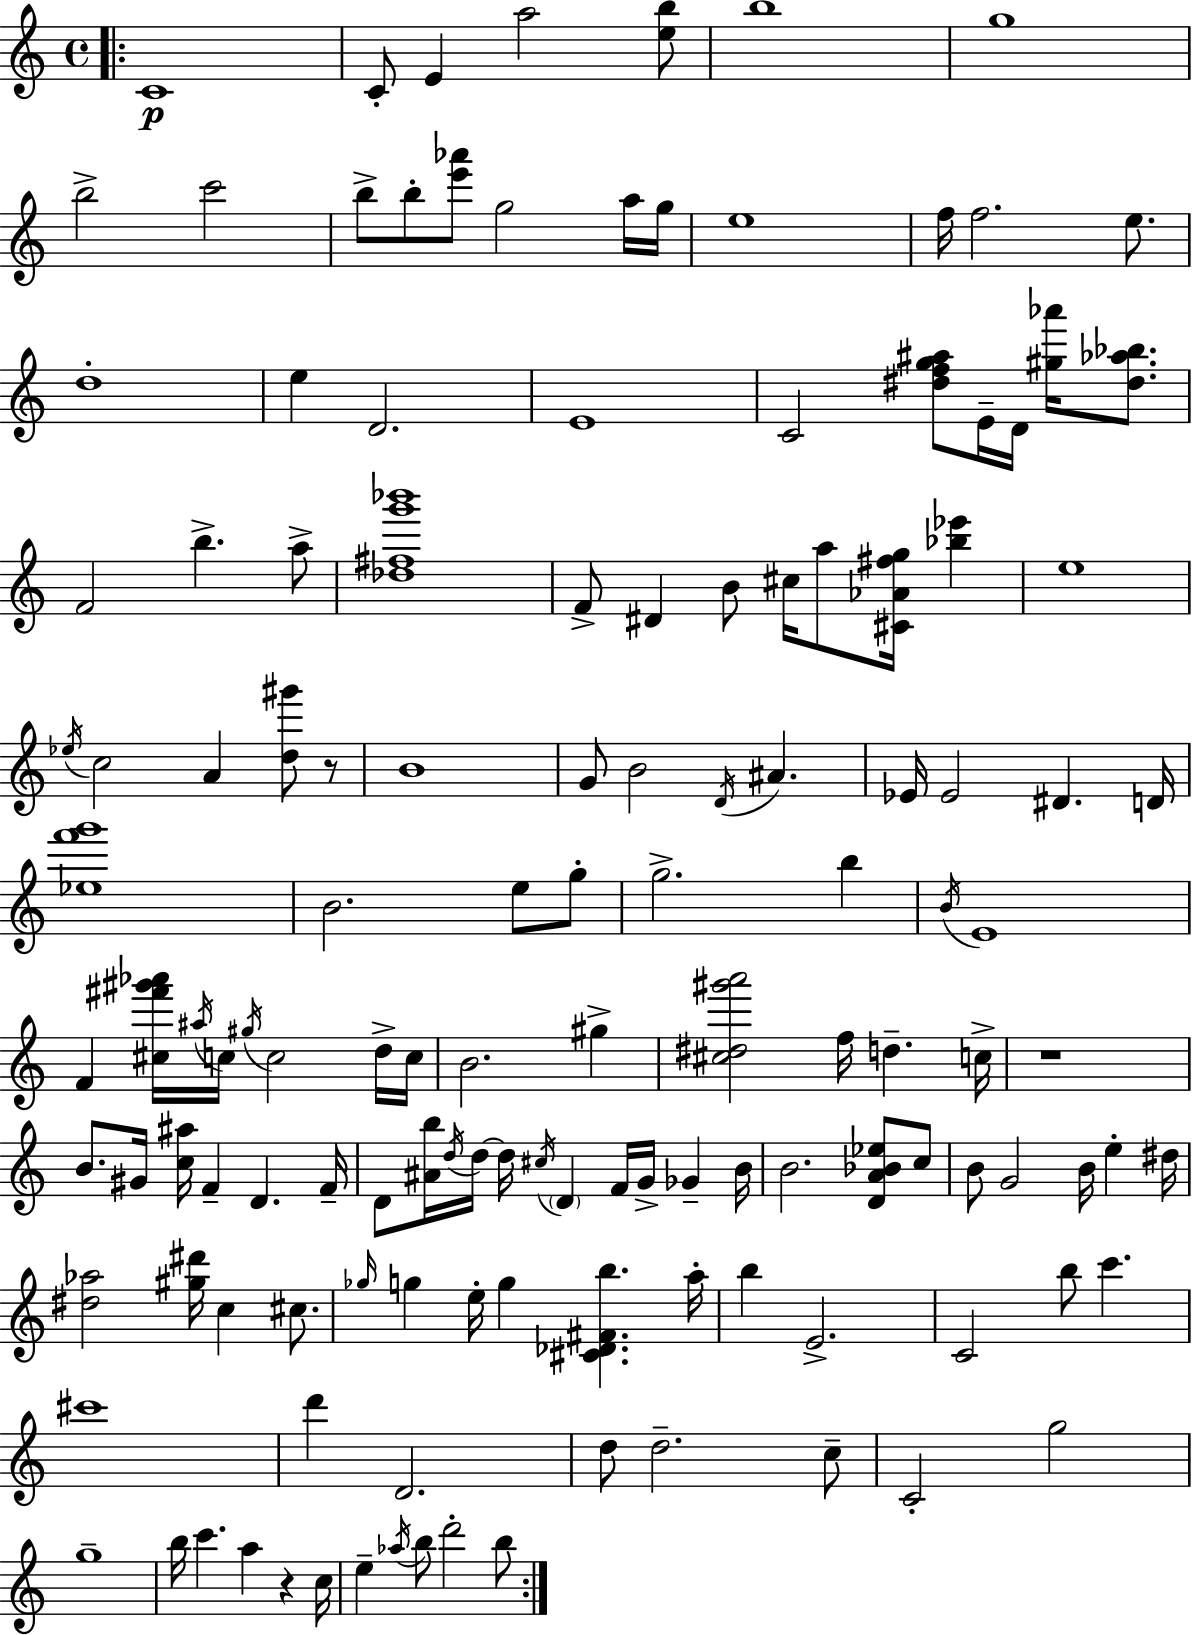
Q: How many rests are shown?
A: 3